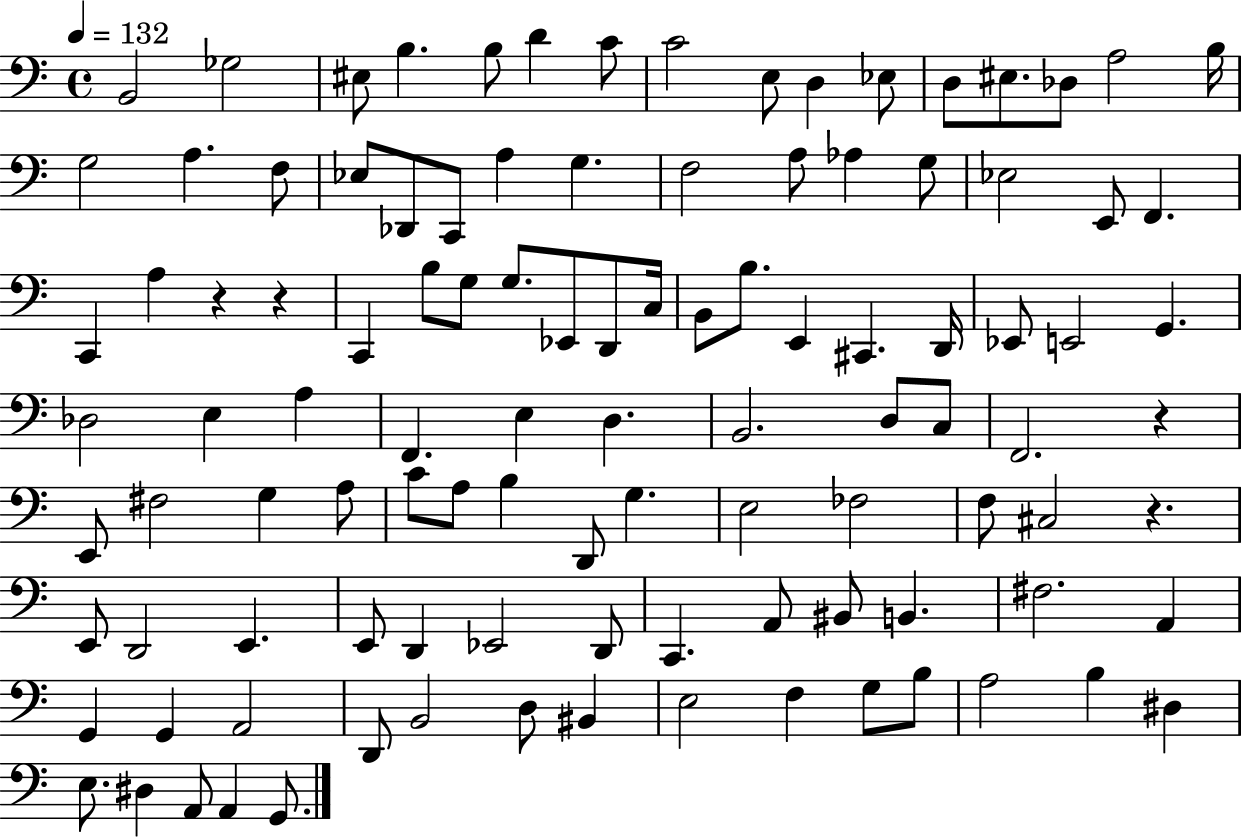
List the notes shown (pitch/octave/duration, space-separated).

B2/h Gb3/h E#3/e B3/q. B3/e D4/q C4/e C4/h E3/e D3/q Eb3/e D3/e E#3/e. Db3/e A3/h B3/s G3/h A3/q. F3/e Eb3/e Db2/e C2/e A3/q G3/q. F3/h A3/e Ab3/q G3/e Eb3/h E2/e F2/q. C2/q A3/q R/q R/q C2/q B3/e G3/e G3/e. Eb2/e D2/e C3/s B2/e B3/e. E2/q C#2/q. D2/s Eb2/e E2/h G2/q. Db3/h E3/q A3/q F2/q. E3/q D3/q. B2/h. D3/e C3/e F2/h. R/q E2/e F#3/h G3/q A3/e C4/e A3/e B3/q D2/e G3/q. E3/h Fb3/h F3/e C#3/h R/q. E2/e D2/h E2/q. E2/e D2/q Eb2/h D2/e C2/q. A2/e B#2/e B2/q. F#3/h. A2/q G2/q G2/q A2/h D2/e B2/h D3/e B#2/q E3/h F3/q G3/e B3/e A3/h B3/q D#3/q E3/e. D#3/q A2/e A2/q G2/e.